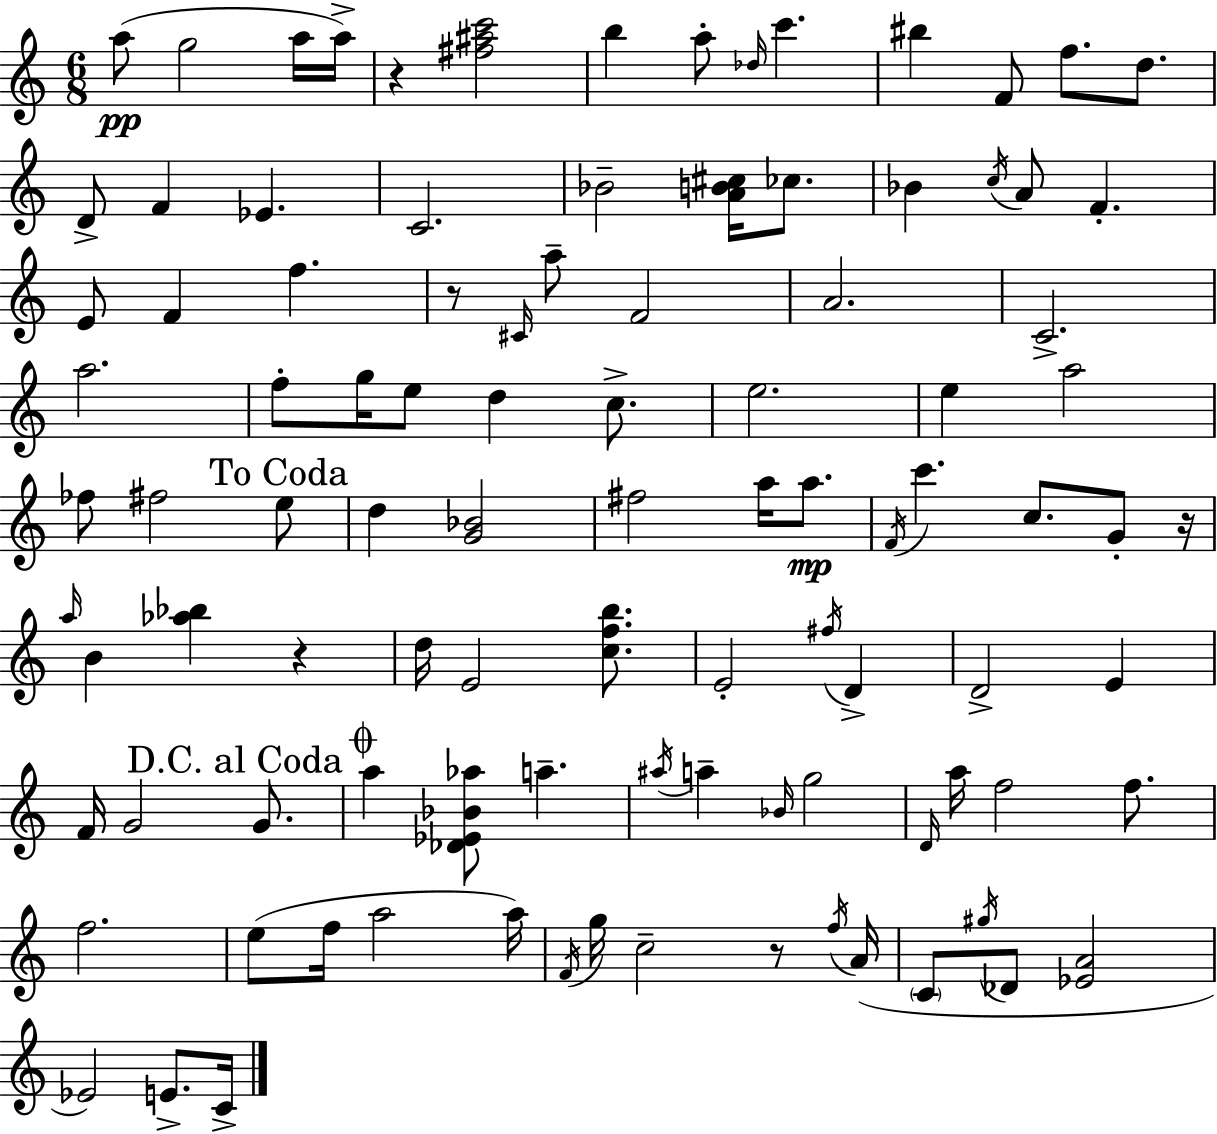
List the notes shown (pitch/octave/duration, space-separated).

A5/e G5/h A5/s A5/s R/q [F#5,A#5,C6]/h B5/q A5/e {Db5/s} C6/q. B#5/q F4/e F5/e. D5/e. D4/e F4/q Eb4/q. C4/h. Bb4/h [A4,B4,C#5]/s Cb5/e. Bb4/q {C5/s} A4/e F4/q. E4/e F4/q F5/q. R/e {C#4/s} A5/e F4/h A4/h. C4/h. A5/h. F5/e G5/s E5/e D5/q C5/e. E5/h. E5/q A5/h Fb5/e F#5/h E5/e D5/q [G4,Bb4]/h F#5/h A5/s A5/e. {F4/s} C6/q. C5/e. G4/e R/s {A5/s} B4/q [Ab5,Bb5]/q R/q D5/s E4/h [C5,F5,B5]/e. E4/h {F#5/s} D4/q D4/h E4/q F4/s G4/h G4/e. A5/q [Db4,Eb4,Bb4,Ab5]/e A5/q. {A#5/s} A5/q {Bb4/s} G5/h {D4/s} A5/s F5/h F5/e. F5/h. E5/e F5/s A5/h A5/s {F4/s} G5/s C5/h R/e {F5/s} A4/s C4/e {G#5/s} Db4/e [Eb4,A4]/h Eb4/h E4/e. C4/s